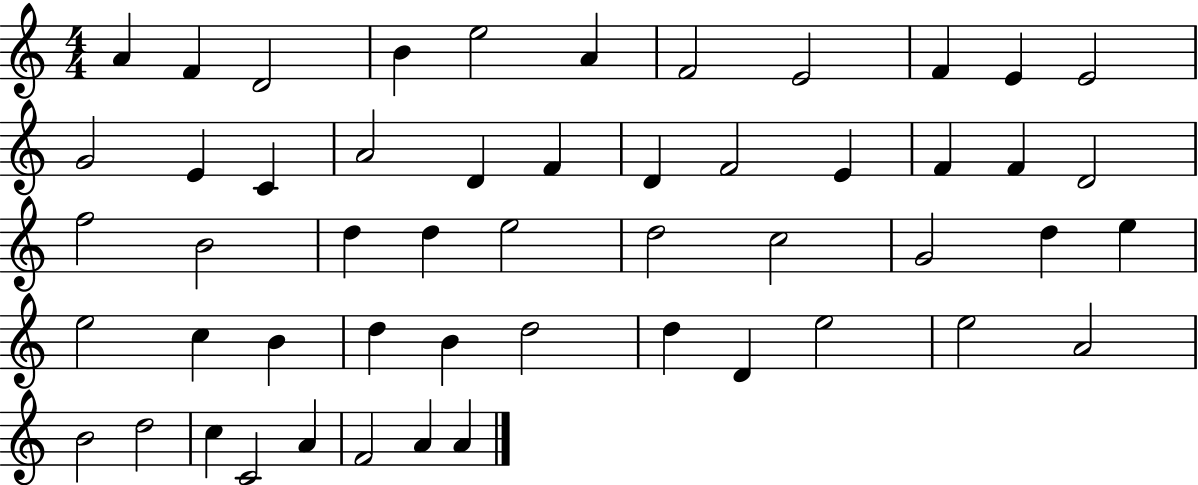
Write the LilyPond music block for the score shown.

{
  \clef treble
  \numericTimeSignature
  \time 4/4
  \key c \major
  a'4 f'4 d'2 | b'4 e''2 a'4 | f'2 e'2 | f'4 e'4 e'2 | \break g'2 e'4 c'4 | a'2 d'4 f'4 | d'4 f'2 e'4 | f'4 f'4 d'2 | \break f''2 b'2 | d''4 d''4 e''2 | d''2 c''2 | g'2 d''4 e''4 | \break e''2 c''4 b'4 | d''4 b'4 d''2 | d''4 d'4 e''2 | e''2 a'2 | \break b'2 d''2 | c''4 c'2 a'4 | f'2 a'4 a'4 | \bar "|."
}